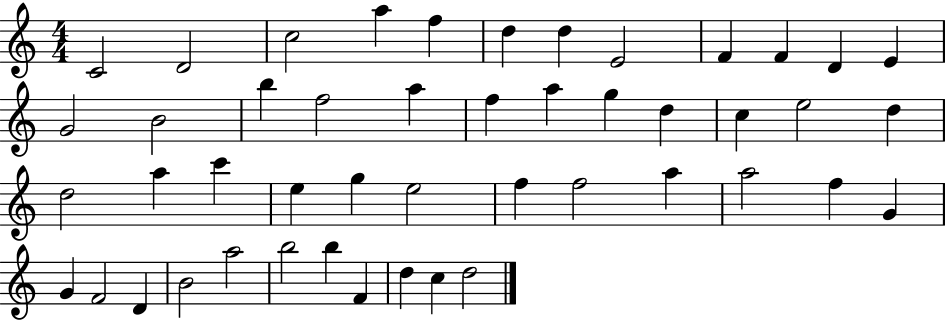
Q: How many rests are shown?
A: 0